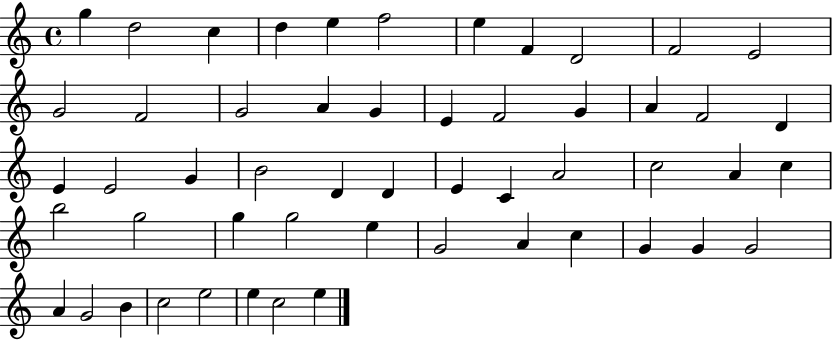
G5/q D5/h C5/q D5/q E5/q F5/h E5/q F4/q D4/h F4/h E4/h G4/h F4/h G4/h A4/q G4/q E4/q F4/h G4/q A4/q F4/h D4/q E4/q E4/h G4/q B4/h D4/q D4/q E4/q C4/q A4/h C5/h A4/q C5/q B5/h G5/h G5/q G5/h E5/q G4/h A4/q C5/q G4/q G4/q G4/h A4/q G4/h B4/q C5/h E5/h E5/q C5/h E5/q